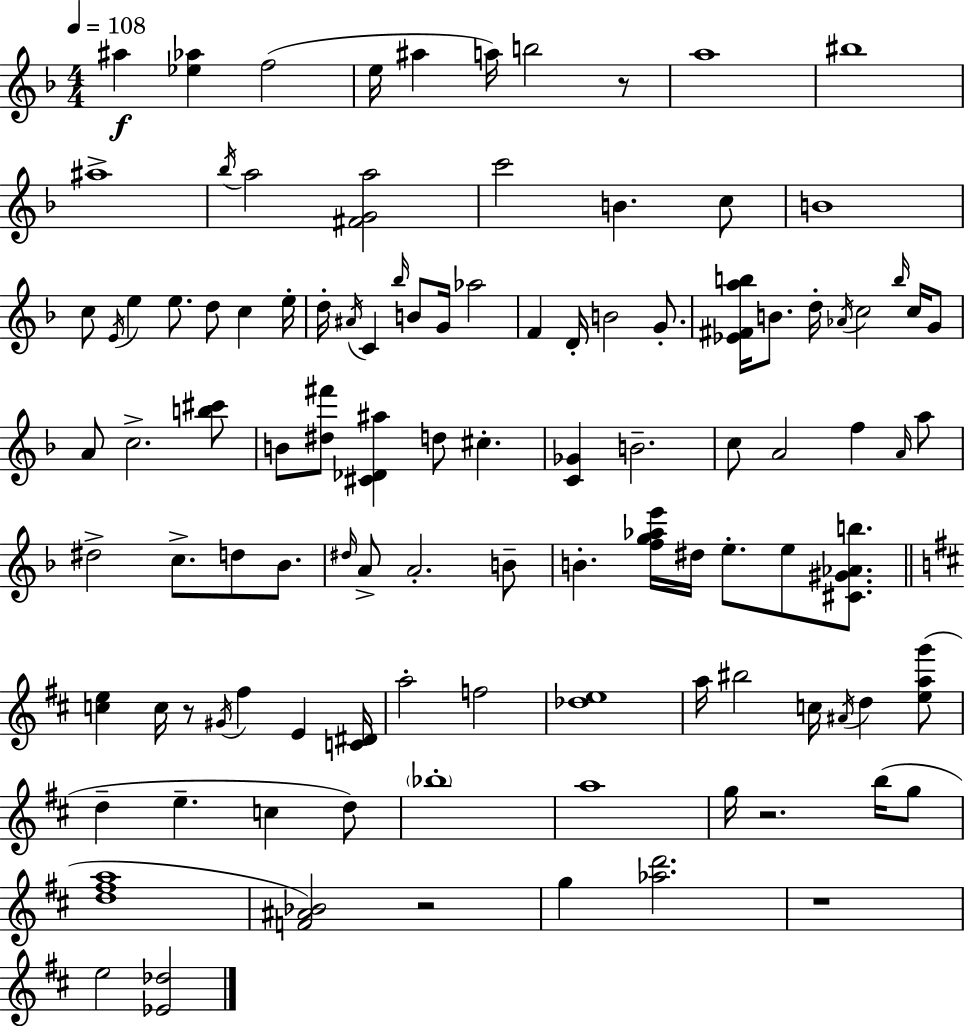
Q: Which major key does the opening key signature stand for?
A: F major